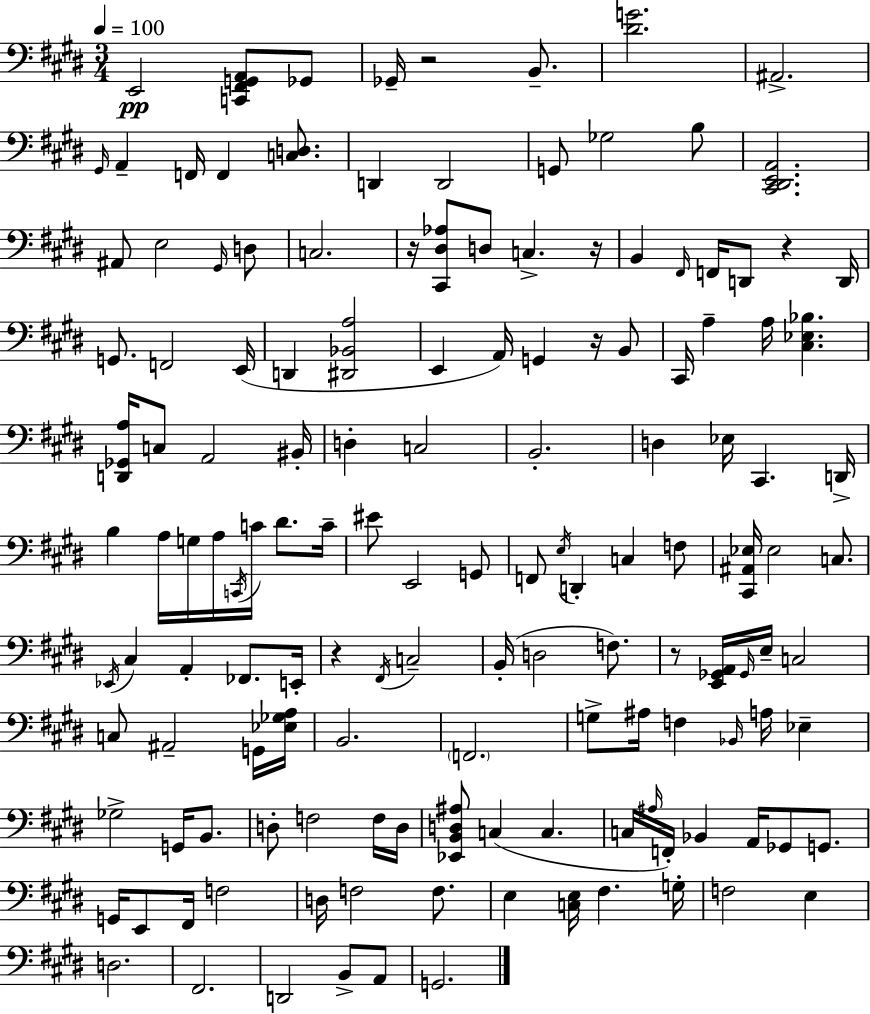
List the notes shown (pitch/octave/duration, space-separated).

E2/h [C2,F#2,G2,A2]/e Gb2/e Gb2/s R/h B2/e. [D#4,G4]/h. A#2/h. {G#2/s} A2/q F2/s F2/q [C3,D3]/e. D2/q D2/h G2/e Gb3/h B3/e [C#2,D#2,E2,A2]/h. A#2/e E3/h {G#2/s} D3/e C3/h. R/s [C#2,D#3,Ab3]/e D3/e C3/q. R/s B2/q {F#2/s} F2/s D2/e R/q D2/s G2/e. F2/h E2/s D2/q [D#2,Bb2,A3]/h E2/q A2/s G2/q R/s B2/e C#2/s A3/q A3/s [C#3,Eb3,Bb3]/q. [D2,Gb2,A3]/s C3/e A2/h B#2/s D3/q C3/h B2/h. D3/q Eb3/s C#2/q. D2/s B3/q A3/s G3/s A3/s {C2/s} C4/s D#4/e. C4/s E#4/e E2/h G2/e F2/e {E3/s} D2/q C3/q F3/e [C#2,A#2,Eb3]/s Eb3/h C3/e. {Eb2/s} C#3/q A2/q Fb2/e. E2/s R/q {F#2/s} C3/h B2/s D3/h F3/e. R/e [E2,Gb2,A2]/s {Gb2/s} E3/s C3/h C3/e A#2/h G2/s [Eb3,Gb3,A3]/s B2/h. F2/h. G3/e A#3/s F3/q {Bb2/s} A3/s Eb3/q Gb3/h G2/s B2/e. D3/e F3/h F3/s D3/s [Eb2,B2,D3,A#3]/e C3/q C3/q. C3/s {A#3/s} F2/s Bb2/q A2/s Gb2/e G2/e. G2/s E2/e F#2/s F3/h D3/s F3/h F3/e. E3/q [C3,E3]/s F#3/q. G3/s F3/h E3/q D3/h. F#2/h. D2/h B2/e A2/e G2/h.